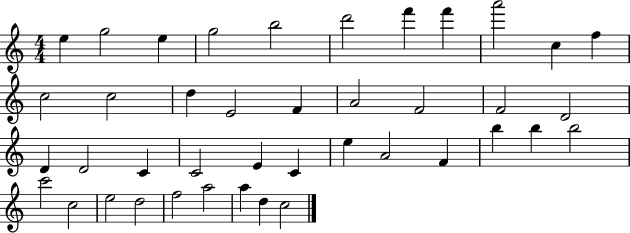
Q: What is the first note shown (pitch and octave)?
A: E5